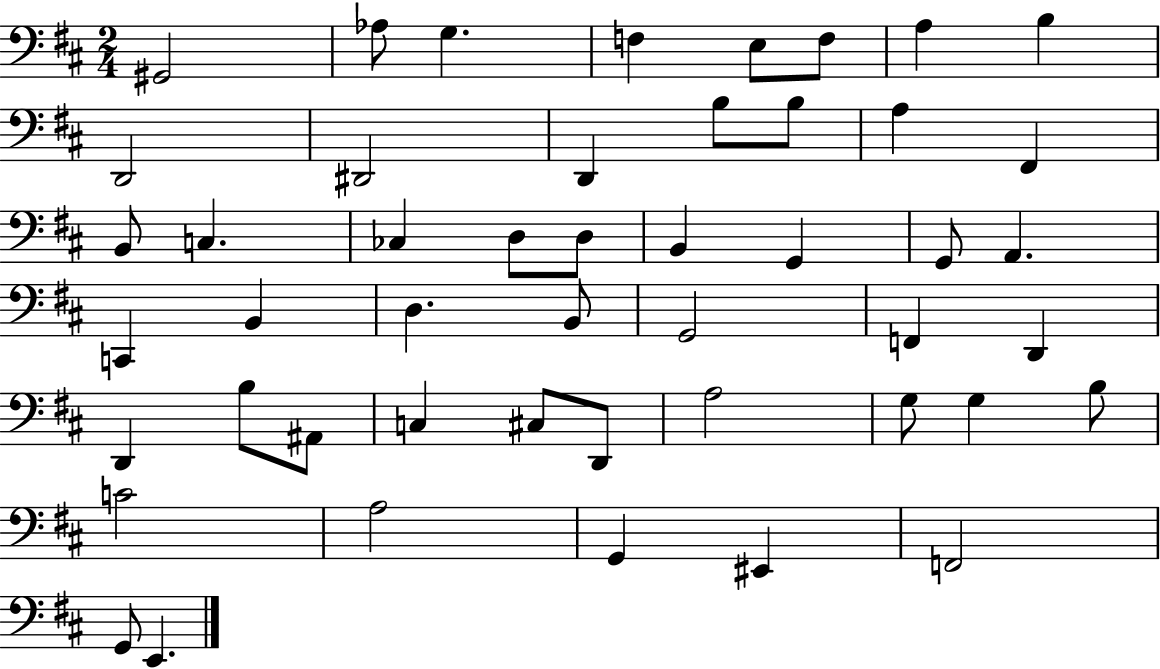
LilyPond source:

{
  \clef bass
  \numericTimeSignature
  \time 2/4
  \key d \major
  gis,2 | aes8 g4. | f4 e8 f8 | a4 b4 | \break d,2 | dis,2 | d,4 b8 b8 | a4 fis,4 | \break b,8 c4. | ces4 d8 d8 | b,4 g,4 | g,8 a,4. | \break c,4 b,4 | d4. b,8 | g,2 | f,4 d,4 | \break d,4 b8 ais,8 | c4 cis8 d,8 | a2 | g8 g4 b8 | \break c'2 | a2 | g,4 eis,4 | f,2 | \break g,8 e,4. | \bar "|."
}